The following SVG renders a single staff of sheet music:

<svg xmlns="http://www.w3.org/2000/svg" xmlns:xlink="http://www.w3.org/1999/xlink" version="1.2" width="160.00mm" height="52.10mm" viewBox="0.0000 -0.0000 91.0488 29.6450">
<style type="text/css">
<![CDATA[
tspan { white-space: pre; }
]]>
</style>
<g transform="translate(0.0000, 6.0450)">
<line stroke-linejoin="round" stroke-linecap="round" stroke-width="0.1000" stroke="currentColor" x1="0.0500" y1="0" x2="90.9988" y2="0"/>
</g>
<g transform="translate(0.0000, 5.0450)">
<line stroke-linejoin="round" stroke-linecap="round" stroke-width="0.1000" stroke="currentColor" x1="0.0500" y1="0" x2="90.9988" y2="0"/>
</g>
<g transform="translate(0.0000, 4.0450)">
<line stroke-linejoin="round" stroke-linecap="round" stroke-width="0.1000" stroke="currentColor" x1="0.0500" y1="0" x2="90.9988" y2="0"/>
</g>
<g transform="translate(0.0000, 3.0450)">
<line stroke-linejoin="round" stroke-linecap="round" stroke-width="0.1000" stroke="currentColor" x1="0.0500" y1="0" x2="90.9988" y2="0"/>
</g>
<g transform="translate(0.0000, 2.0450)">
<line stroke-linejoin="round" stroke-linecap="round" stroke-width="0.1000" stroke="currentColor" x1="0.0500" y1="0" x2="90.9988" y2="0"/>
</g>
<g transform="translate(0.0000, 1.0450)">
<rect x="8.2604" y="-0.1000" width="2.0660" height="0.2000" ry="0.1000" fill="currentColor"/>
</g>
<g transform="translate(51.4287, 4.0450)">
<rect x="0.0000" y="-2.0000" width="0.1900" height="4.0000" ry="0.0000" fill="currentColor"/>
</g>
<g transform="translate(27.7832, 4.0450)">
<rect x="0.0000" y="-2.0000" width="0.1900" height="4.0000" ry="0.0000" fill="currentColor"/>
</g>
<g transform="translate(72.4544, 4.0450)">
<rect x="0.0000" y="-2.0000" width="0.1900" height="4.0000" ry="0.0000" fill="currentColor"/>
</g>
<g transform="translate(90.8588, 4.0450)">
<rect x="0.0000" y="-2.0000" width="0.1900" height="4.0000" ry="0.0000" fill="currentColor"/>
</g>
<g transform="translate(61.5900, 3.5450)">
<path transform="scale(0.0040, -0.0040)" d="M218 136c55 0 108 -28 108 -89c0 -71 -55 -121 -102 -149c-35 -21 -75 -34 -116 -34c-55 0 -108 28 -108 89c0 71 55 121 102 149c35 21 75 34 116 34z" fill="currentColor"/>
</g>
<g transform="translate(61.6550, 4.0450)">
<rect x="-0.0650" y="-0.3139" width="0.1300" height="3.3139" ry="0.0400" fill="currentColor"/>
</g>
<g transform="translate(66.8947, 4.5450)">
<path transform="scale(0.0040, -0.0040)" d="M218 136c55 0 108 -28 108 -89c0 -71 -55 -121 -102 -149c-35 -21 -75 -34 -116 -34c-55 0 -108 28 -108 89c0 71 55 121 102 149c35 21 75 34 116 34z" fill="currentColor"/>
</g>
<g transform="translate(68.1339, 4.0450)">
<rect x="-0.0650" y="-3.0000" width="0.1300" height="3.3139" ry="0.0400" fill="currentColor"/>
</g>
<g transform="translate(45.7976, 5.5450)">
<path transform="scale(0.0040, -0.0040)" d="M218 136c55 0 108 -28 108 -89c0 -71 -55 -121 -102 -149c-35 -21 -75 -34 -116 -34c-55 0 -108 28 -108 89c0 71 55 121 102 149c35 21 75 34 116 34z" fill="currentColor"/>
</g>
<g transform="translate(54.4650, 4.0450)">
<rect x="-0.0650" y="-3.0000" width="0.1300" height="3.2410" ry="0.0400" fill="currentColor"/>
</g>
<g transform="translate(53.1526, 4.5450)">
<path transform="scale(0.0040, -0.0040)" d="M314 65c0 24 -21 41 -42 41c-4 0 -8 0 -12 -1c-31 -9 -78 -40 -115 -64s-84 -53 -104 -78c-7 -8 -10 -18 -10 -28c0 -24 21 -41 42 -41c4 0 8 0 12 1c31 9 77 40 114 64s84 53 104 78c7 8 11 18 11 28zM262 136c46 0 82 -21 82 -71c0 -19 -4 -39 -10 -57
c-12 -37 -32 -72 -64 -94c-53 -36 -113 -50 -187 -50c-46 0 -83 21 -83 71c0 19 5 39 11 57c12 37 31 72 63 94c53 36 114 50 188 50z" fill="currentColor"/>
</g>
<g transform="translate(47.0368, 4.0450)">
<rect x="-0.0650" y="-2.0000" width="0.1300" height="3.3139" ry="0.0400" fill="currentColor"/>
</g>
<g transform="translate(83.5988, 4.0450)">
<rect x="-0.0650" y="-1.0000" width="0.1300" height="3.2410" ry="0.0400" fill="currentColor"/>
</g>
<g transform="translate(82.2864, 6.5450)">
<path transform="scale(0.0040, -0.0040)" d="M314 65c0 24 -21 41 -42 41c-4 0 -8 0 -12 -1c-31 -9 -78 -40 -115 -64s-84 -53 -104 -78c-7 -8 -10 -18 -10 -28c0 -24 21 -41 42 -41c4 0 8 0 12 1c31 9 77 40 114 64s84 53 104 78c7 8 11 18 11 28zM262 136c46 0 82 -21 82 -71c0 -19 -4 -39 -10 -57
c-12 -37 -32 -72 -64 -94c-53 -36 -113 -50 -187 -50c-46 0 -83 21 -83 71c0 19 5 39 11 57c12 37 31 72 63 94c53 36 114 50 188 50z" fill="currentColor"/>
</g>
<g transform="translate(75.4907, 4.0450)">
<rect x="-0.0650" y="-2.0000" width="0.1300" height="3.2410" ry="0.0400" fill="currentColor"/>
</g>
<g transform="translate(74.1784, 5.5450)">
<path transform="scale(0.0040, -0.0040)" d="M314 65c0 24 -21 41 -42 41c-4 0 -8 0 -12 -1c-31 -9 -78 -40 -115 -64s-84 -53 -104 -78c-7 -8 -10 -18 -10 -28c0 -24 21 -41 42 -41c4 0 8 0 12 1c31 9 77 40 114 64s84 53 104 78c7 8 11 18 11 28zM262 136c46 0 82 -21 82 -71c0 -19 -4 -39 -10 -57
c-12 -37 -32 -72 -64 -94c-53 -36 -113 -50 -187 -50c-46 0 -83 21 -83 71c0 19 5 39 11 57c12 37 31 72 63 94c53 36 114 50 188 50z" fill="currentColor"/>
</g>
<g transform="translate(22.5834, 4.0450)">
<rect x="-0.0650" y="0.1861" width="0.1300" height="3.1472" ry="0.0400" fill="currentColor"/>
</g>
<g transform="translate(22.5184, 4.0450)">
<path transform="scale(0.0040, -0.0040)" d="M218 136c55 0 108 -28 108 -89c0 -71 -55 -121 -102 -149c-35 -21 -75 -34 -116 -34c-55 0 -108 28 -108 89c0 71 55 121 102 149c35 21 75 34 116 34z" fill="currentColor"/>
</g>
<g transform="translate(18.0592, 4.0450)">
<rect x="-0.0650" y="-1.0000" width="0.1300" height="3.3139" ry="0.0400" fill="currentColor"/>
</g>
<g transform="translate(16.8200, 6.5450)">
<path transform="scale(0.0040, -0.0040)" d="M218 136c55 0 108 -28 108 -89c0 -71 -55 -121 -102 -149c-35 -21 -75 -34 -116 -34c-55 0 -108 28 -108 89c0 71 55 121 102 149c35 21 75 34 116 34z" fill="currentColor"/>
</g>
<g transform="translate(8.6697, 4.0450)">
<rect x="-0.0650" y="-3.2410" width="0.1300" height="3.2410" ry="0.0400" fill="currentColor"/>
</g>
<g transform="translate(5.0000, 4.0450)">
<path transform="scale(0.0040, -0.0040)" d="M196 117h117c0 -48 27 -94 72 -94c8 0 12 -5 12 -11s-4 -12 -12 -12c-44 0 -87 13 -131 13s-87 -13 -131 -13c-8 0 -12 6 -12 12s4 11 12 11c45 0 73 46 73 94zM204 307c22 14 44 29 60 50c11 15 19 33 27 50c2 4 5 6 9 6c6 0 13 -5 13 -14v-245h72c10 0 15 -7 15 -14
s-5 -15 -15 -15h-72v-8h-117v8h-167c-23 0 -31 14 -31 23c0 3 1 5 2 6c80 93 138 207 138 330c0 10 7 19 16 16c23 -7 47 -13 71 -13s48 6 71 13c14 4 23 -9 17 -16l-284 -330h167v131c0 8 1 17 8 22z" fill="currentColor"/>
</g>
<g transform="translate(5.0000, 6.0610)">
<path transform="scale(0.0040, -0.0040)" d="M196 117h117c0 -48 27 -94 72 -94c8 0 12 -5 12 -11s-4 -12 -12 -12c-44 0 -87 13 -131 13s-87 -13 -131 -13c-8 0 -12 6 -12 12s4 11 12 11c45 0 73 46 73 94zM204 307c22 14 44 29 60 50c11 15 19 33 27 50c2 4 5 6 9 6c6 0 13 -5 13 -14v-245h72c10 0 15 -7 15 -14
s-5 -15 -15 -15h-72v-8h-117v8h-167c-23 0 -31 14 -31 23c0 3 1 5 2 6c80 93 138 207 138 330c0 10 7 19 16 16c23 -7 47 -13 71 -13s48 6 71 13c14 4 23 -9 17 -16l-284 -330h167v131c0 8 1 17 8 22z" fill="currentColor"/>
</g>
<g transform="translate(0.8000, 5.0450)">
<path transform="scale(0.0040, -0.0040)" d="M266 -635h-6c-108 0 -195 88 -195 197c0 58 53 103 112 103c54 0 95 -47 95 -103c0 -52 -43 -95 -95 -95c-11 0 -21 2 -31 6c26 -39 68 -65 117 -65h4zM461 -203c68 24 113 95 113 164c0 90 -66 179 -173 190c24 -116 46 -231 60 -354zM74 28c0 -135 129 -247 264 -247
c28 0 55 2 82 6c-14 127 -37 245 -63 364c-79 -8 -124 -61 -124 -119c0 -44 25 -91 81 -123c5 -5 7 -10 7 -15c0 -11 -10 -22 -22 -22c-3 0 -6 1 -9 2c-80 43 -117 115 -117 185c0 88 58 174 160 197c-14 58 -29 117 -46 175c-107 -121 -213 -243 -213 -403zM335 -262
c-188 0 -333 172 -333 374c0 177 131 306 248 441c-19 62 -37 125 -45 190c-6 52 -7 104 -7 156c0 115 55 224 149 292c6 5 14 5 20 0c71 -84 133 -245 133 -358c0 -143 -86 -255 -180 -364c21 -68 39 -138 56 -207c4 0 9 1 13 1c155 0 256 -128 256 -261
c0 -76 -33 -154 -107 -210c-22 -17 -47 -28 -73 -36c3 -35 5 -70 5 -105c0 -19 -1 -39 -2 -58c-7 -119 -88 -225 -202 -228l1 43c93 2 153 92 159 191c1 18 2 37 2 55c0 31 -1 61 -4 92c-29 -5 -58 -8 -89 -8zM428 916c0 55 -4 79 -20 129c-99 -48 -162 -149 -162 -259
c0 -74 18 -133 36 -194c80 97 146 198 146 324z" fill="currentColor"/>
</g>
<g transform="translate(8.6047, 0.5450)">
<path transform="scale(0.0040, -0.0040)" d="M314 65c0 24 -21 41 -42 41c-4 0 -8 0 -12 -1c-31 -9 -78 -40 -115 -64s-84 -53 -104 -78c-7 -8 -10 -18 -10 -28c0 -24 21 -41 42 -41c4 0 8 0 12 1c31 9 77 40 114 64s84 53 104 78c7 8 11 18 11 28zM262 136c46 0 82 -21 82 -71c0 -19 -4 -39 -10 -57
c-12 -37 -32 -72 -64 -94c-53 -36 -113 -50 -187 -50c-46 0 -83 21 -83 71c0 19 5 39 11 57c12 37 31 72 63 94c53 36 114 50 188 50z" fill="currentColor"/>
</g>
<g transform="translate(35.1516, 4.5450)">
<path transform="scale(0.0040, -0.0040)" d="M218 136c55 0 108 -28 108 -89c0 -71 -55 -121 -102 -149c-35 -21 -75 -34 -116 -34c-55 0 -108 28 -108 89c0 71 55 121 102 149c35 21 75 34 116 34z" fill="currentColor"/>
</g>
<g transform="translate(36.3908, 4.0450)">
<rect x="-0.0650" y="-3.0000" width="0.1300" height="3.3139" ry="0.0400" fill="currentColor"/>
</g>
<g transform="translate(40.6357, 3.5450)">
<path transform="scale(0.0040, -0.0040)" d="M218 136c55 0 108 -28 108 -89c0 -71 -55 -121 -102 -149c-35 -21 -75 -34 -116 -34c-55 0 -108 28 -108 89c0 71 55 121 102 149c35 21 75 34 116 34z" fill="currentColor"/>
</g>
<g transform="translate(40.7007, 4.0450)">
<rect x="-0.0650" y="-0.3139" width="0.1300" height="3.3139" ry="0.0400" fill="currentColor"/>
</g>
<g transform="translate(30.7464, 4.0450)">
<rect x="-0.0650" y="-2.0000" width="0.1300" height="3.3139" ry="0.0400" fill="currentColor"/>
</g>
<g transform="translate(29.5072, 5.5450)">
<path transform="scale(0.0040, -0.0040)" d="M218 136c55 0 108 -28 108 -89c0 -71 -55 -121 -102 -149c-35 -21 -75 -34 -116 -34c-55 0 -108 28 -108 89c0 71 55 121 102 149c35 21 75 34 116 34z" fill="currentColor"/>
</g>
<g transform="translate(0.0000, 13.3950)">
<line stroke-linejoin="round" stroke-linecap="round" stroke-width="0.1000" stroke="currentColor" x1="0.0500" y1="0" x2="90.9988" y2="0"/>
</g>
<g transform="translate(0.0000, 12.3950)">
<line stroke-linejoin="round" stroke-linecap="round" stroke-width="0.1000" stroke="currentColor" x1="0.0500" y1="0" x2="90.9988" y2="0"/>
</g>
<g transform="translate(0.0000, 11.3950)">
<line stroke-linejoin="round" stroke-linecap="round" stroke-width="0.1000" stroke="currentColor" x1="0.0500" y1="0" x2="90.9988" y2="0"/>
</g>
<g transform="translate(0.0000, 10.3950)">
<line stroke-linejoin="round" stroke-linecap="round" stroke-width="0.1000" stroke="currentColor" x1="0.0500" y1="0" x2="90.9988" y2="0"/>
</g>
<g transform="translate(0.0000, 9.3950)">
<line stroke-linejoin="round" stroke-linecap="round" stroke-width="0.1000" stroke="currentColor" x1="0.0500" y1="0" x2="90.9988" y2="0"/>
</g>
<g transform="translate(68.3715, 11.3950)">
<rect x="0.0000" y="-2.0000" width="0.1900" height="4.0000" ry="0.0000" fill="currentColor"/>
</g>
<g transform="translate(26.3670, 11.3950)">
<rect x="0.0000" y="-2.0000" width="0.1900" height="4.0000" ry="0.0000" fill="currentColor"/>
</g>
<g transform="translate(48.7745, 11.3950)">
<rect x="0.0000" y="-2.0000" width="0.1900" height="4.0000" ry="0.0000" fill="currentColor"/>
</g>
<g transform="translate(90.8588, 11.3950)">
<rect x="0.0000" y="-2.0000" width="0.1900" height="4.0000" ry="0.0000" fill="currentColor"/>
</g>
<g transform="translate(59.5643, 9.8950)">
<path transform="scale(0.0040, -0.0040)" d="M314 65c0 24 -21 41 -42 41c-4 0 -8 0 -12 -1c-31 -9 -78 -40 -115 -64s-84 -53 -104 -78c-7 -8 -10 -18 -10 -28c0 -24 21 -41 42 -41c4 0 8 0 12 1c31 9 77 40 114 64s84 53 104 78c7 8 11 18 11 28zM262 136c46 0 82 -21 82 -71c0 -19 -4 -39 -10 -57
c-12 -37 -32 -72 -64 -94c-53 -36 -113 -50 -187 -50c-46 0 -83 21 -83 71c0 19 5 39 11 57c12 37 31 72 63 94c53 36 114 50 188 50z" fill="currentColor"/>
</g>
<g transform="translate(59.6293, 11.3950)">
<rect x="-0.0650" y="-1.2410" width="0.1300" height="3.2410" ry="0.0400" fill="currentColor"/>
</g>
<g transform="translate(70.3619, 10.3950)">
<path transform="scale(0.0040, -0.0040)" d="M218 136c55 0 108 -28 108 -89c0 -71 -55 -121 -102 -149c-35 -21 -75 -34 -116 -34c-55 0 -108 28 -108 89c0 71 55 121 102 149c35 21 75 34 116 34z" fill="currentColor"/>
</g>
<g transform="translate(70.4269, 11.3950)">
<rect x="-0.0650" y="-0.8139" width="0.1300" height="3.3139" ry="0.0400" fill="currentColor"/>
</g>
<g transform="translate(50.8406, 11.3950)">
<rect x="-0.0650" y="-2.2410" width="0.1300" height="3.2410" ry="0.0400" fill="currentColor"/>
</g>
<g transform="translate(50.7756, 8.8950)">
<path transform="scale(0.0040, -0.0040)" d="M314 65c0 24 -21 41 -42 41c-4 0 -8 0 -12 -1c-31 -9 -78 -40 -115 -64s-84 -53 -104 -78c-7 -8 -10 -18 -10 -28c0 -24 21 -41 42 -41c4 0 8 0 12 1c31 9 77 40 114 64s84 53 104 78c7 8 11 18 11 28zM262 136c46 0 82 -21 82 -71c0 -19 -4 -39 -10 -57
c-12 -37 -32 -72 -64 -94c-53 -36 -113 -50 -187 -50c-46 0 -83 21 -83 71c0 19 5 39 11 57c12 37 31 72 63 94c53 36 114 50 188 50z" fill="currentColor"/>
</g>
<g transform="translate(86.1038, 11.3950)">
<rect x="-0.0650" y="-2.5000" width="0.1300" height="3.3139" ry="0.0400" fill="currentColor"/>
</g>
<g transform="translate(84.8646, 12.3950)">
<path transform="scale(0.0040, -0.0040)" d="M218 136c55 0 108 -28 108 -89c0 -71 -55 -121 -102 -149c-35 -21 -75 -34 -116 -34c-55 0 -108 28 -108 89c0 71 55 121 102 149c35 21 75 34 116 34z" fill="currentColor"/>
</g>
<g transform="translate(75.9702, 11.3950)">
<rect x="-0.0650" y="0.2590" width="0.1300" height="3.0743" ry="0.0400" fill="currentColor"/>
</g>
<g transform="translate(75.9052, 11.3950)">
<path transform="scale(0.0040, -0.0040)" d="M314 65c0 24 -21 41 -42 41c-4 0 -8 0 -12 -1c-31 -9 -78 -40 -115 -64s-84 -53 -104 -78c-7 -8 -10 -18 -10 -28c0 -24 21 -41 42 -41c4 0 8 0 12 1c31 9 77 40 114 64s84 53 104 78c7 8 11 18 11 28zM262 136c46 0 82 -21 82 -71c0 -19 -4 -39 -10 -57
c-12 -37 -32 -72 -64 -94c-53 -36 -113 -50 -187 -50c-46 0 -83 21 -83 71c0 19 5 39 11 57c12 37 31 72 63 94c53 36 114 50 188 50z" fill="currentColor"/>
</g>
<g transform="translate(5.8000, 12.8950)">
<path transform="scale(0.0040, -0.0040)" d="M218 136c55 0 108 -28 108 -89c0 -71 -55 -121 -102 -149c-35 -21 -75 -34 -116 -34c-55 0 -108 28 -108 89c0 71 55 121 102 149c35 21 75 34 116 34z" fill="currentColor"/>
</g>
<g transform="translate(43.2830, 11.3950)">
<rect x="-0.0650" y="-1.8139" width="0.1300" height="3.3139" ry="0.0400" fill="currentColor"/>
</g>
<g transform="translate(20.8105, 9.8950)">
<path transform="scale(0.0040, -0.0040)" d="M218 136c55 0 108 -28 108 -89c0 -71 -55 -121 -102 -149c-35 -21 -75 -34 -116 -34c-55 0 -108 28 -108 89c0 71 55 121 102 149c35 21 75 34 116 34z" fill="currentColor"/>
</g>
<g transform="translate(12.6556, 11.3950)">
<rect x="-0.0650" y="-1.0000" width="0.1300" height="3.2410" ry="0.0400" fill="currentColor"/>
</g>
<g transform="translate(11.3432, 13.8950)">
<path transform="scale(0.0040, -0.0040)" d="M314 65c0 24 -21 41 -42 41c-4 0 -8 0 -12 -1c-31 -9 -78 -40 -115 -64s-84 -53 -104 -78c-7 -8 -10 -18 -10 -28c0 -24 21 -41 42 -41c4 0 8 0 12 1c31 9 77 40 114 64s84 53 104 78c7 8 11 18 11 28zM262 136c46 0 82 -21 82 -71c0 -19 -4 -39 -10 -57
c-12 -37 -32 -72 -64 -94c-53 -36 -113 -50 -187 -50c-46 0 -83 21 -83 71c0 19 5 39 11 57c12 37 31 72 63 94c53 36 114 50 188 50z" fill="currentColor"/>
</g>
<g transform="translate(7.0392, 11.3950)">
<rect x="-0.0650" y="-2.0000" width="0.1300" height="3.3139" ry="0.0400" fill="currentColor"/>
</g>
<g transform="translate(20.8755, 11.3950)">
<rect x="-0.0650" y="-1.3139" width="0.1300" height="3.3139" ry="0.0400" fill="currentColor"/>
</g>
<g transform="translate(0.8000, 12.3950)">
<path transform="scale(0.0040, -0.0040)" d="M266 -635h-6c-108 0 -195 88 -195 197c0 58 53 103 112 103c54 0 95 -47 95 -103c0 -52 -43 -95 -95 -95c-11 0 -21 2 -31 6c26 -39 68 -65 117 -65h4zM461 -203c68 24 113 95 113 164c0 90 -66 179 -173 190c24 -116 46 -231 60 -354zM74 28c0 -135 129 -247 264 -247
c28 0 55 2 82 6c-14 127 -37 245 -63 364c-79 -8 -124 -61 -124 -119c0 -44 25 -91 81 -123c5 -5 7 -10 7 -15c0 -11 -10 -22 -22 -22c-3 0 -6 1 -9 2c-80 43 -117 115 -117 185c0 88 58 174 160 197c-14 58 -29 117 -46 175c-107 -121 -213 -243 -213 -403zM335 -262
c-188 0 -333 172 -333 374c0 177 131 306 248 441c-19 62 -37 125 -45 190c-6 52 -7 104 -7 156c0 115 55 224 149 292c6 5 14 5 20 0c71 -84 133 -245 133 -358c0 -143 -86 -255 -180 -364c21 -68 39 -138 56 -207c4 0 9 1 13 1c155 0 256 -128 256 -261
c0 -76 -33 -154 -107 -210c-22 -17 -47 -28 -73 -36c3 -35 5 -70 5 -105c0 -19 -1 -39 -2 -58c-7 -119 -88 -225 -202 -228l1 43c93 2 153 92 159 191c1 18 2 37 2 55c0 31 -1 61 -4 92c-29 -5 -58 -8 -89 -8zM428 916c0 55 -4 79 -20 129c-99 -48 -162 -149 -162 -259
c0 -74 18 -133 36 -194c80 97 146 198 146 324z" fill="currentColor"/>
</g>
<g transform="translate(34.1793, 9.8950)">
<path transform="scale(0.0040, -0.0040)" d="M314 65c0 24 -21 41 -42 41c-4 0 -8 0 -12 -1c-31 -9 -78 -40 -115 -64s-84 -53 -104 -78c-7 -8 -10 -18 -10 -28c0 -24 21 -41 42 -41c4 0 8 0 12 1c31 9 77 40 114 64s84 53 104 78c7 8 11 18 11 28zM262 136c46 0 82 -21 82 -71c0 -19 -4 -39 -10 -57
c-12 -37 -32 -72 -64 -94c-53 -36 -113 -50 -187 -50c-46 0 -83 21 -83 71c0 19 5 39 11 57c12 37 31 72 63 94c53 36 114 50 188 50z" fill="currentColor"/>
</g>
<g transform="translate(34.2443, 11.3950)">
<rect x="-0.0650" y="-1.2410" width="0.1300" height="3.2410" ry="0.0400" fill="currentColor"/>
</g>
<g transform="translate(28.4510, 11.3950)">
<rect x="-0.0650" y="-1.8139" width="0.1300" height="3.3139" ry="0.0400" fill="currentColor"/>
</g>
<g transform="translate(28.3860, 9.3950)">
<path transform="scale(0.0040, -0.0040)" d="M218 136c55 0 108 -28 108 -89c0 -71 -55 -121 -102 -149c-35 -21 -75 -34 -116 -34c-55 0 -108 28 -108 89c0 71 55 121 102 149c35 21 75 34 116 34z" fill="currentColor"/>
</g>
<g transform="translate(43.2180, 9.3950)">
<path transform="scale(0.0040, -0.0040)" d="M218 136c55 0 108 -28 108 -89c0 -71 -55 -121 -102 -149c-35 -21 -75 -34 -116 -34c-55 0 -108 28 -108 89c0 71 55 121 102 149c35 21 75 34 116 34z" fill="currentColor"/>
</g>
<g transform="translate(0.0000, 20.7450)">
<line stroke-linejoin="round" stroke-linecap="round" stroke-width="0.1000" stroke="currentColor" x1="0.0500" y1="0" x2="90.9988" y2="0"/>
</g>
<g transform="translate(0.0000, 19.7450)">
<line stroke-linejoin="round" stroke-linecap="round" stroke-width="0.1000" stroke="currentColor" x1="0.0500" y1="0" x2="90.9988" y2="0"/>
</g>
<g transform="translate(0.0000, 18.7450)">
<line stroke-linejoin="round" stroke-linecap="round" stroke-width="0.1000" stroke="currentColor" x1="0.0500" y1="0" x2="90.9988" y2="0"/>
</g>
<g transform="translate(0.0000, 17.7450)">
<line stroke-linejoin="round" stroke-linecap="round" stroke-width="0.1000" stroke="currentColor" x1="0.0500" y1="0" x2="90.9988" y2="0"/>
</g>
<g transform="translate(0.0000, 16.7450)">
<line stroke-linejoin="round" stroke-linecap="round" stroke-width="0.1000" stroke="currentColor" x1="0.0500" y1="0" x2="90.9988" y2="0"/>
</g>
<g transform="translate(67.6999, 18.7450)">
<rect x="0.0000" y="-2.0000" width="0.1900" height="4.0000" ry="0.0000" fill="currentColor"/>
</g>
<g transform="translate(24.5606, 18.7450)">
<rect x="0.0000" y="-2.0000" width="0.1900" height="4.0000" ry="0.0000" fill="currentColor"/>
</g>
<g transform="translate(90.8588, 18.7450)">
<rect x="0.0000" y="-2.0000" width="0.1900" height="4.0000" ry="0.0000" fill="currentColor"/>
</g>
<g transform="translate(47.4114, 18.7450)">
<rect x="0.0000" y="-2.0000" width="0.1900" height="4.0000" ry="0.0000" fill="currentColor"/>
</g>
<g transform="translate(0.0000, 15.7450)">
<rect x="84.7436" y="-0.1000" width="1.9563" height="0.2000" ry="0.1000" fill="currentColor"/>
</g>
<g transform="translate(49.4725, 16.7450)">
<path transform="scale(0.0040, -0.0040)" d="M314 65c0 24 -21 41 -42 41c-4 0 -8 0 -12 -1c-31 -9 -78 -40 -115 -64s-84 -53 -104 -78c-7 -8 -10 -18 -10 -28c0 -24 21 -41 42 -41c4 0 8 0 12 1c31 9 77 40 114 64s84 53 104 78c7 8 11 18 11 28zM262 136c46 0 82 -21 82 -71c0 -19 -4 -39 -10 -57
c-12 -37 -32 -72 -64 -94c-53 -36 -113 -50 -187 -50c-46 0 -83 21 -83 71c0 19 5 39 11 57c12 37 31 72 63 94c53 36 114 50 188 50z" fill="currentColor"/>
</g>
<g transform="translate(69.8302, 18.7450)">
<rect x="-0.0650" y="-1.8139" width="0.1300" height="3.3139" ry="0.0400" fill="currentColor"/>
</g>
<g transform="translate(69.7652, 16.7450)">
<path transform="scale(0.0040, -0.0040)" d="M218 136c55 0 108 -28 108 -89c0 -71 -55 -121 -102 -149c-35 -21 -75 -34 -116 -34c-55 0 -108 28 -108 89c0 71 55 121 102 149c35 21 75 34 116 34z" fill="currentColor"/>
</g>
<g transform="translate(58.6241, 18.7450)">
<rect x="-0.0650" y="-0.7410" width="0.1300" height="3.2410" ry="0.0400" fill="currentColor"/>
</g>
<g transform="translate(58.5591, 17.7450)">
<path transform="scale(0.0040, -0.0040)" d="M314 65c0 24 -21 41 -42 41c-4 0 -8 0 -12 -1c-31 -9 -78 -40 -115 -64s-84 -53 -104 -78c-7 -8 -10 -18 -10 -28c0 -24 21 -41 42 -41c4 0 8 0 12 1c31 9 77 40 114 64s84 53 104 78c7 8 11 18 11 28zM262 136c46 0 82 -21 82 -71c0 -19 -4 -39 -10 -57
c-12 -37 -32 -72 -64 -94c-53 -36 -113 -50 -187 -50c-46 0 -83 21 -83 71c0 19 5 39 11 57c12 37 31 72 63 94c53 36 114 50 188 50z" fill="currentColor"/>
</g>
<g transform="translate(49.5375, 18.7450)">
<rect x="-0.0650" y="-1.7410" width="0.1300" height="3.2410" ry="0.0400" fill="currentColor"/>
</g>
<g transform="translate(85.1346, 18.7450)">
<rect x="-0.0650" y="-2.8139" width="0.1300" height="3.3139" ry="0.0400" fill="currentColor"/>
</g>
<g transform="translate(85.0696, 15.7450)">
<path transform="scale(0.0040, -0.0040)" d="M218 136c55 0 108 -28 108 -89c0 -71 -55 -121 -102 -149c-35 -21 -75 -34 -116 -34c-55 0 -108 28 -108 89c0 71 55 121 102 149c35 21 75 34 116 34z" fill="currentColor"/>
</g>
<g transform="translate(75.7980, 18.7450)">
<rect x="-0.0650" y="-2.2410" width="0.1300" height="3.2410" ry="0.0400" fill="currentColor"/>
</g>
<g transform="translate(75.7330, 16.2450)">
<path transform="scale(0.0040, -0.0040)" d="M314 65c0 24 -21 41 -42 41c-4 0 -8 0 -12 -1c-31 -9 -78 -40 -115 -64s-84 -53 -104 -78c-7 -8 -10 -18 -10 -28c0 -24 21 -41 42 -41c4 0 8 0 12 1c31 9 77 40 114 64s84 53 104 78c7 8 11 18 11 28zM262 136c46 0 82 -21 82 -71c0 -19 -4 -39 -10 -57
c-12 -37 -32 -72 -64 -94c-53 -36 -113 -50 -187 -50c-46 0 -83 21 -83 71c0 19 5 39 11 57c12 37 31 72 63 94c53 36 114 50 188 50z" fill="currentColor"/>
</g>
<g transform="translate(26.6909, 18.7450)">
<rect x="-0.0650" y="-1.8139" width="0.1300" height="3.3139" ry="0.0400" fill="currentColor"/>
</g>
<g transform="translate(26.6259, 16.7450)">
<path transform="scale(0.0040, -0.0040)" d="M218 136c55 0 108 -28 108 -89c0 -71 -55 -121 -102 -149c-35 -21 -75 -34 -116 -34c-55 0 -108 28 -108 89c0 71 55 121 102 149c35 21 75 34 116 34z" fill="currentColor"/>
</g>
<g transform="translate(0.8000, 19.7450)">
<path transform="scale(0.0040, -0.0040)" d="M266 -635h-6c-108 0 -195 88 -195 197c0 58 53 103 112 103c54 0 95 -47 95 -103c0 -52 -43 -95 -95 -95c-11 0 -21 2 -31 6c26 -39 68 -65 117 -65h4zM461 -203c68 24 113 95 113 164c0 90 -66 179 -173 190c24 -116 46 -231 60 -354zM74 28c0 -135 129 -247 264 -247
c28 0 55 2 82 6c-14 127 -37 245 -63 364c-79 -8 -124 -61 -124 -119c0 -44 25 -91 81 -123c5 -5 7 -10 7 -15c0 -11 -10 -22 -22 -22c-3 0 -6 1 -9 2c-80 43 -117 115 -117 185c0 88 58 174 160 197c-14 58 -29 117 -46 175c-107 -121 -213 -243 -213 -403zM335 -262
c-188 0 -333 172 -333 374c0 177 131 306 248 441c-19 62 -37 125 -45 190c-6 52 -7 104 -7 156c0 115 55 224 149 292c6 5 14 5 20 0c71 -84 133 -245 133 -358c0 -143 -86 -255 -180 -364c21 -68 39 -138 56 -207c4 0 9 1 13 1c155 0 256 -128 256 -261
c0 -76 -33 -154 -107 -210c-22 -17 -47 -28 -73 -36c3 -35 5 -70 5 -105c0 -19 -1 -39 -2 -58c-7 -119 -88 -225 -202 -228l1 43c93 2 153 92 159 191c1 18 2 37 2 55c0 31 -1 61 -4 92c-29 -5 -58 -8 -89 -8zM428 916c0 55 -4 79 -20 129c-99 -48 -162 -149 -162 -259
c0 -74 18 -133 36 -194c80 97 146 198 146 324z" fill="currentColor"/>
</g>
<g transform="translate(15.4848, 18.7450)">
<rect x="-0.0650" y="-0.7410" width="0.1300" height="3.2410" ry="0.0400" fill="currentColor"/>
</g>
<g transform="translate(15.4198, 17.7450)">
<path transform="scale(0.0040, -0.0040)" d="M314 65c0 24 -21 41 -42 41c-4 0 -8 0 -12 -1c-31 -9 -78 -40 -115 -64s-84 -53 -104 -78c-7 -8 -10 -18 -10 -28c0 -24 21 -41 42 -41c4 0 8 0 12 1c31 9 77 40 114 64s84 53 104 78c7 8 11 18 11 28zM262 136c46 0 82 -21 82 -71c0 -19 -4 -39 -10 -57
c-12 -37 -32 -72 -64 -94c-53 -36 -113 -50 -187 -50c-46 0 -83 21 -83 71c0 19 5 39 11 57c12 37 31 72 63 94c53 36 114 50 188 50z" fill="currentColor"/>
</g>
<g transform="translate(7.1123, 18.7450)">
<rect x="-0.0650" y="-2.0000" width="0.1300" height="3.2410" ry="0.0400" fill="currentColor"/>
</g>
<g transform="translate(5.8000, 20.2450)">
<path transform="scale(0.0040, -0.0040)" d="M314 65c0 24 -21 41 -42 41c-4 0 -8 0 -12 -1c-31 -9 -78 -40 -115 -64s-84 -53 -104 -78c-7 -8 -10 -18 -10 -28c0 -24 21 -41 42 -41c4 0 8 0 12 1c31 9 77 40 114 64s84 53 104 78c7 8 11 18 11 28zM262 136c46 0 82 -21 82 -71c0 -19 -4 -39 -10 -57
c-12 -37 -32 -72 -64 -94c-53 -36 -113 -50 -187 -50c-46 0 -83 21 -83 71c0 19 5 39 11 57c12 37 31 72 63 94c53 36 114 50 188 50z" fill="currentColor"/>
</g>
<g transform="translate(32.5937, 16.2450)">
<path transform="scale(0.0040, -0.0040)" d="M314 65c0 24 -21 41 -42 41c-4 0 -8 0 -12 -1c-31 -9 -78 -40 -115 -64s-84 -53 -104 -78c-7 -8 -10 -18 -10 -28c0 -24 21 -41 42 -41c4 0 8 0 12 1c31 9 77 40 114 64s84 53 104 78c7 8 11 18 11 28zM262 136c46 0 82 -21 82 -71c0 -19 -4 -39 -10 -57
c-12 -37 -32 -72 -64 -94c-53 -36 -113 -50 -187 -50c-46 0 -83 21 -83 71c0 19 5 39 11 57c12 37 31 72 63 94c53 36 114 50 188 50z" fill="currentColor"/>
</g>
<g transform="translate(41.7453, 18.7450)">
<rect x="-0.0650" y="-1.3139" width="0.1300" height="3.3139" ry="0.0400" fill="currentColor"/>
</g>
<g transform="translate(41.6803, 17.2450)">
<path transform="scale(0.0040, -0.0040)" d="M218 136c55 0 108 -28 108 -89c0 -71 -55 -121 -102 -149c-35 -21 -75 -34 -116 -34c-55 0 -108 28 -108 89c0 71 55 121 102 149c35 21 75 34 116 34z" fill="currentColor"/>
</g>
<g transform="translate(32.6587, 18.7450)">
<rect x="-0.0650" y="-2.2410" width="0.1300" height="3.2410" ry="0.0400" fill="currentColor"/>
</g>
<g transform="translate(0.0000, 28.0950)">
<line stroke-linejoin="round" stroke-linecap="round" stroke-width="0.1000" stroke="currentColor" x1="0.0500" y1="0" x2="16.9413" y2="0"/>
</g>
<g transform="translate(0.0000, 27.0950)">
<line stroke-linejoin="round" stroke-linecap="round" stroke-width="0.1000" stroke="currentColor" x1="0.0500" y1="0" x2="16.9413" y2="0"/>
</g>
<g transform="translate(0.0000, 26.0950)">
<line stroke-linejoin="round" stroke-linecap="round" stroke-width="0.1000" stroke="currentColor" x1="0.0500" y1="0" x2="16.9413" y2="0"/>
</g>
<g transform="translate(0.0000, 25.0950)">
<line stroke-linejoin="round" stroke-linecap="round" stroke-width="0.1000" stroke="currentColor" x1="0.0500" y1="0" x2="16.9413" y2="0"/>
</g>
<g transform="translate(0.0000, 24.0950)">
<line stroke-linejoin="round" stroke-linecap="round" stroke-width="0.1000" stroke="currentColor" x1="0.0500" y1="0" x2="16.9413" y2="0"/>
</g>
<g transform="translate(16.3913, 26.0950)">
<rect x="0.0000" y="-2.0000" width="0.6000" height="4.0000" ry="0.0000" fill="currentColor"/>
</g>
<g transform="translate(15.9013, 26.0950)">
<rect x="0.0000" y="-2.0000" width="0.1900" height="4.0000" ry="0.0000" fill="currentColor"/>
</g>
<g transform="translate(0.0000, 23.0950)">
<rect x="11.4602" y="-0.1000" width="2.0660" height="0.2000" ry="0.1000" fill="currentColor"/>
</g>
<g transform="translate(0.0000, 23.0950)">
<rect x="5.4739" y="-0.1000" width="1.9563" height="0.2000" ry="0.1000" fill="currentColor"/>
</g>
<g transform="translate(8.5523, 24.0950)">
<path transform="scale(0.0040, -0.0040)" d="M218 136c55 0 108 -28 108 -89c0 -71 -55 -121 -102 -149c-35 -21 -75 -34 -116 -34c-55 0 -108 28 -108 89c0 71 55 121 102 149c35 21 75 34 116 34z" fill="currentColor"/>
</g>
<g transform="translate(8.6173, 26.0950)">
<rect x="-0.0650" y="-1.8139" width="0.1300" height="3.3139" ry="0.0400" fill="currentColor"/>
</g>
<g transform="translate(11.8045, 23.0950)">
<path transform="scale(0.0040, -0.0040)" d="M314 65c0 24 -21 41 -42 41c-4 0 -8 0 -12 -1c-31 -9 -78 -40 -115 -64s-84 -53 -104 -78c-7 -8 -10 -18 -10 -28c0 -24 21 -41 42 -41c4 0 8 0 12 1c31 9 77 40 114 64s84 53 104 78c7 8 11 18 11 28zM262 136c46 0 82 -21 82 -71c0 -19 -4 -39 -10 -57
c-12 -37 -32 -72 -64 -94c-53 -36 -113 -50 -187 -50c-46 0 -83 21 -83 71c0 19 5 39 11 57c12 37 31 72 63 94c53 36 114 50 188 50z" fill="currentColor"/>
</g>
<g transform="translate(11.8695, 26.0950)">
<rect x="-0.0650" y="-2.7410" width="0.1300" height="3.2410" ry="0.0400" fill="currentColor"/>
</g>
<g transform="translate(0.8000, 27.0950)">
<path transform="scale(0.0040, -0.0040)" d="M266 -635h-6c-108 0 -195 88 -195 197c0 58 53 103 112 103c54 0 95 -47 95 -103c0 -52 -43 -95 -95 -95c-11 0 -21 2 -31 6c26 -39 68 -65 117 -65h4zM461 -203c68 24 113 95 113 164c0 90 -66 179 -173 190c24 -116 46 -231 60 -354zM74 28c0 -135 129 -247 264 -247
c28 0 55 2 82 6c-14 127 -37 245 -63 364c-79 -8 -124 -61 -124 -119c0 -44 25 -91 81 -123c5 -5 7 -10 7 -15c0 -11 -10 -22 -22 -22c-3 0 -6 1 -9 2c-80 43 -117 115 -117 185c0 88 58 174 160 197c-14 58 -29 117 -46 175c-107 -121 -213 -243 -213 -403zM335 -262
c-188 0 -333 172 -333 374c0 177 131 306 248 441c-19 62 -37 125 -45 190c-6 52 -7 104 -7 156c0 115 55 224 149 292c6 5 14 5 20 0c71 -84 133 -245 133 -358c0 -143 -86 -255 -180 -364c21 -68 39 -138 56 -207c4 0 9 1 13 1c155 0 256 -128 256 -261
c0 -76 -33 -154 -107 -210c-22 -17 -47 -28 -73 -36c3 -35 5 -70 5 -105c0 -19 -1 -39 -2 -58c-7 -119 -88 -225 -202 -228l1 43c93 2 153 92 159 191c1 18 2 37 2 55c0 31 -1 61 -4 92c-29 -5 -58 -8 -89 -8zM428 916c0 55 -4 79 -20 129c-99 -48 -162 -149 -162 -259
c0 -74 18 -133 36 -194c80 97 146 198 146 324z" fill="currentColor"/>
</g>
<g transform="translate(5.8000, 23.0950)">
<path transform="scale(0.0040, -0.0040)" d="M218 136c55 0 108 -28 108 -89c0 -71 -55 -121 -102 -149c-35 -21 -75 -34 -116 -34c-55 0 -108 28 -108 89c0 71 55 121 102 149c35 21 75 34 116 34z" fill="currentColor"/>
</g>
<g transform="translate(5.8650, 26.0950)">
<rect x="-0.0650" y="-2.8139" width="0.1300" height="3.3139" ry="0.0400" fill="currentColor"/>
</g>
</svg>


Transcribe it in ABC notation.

X:1
T:
M:4/4
L:1/8
K:C
b4 D2 B2 | F2 A2 c2 F2 | A4 c2 A2 | F4 D4 |
F2 D4 e2 | f2 e4 f2 | g4 e4 | d2 B4 G2 |
F4 d4 | f2 g4 e2 | f4 d4 | f2 g4 a2 |
a2 f2 a4 |]